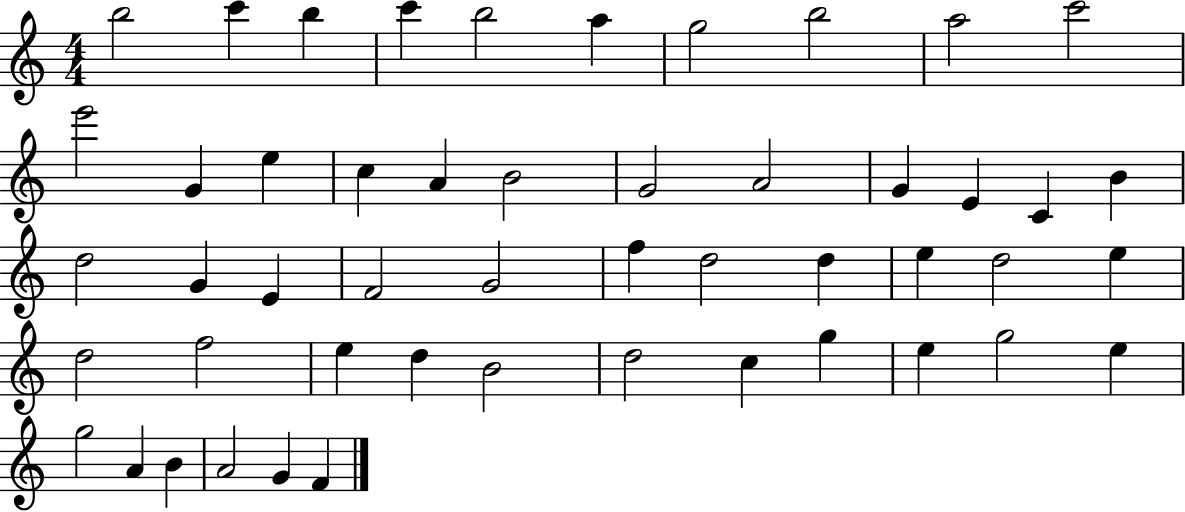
{
  \clef treble
  \numericTimeSignature
  \time 4/4
  \key c \major
  b''2 c'''4 b''4 | c'''4 b''2 a''4 | g''2 b''2 | a''2 c'''2 | \break e'''2 g'4 e''4 | c''4 a'4 b'2 | g'2 a'2 | g'4 e'4 c'4 b'4 | \break d''2 g'4 e'4 | f'2 g'2 | f''4 d''2 d''4 | e''4 d''2 e''4 | \break d''2 f''2 | e''4 d''4 b'2 | d''2 c''4 g''4 | e''4 g''2 e''4 | \break g''2 a'4 b'4 | a'2 g'4 f'4 | \bar "|."
}